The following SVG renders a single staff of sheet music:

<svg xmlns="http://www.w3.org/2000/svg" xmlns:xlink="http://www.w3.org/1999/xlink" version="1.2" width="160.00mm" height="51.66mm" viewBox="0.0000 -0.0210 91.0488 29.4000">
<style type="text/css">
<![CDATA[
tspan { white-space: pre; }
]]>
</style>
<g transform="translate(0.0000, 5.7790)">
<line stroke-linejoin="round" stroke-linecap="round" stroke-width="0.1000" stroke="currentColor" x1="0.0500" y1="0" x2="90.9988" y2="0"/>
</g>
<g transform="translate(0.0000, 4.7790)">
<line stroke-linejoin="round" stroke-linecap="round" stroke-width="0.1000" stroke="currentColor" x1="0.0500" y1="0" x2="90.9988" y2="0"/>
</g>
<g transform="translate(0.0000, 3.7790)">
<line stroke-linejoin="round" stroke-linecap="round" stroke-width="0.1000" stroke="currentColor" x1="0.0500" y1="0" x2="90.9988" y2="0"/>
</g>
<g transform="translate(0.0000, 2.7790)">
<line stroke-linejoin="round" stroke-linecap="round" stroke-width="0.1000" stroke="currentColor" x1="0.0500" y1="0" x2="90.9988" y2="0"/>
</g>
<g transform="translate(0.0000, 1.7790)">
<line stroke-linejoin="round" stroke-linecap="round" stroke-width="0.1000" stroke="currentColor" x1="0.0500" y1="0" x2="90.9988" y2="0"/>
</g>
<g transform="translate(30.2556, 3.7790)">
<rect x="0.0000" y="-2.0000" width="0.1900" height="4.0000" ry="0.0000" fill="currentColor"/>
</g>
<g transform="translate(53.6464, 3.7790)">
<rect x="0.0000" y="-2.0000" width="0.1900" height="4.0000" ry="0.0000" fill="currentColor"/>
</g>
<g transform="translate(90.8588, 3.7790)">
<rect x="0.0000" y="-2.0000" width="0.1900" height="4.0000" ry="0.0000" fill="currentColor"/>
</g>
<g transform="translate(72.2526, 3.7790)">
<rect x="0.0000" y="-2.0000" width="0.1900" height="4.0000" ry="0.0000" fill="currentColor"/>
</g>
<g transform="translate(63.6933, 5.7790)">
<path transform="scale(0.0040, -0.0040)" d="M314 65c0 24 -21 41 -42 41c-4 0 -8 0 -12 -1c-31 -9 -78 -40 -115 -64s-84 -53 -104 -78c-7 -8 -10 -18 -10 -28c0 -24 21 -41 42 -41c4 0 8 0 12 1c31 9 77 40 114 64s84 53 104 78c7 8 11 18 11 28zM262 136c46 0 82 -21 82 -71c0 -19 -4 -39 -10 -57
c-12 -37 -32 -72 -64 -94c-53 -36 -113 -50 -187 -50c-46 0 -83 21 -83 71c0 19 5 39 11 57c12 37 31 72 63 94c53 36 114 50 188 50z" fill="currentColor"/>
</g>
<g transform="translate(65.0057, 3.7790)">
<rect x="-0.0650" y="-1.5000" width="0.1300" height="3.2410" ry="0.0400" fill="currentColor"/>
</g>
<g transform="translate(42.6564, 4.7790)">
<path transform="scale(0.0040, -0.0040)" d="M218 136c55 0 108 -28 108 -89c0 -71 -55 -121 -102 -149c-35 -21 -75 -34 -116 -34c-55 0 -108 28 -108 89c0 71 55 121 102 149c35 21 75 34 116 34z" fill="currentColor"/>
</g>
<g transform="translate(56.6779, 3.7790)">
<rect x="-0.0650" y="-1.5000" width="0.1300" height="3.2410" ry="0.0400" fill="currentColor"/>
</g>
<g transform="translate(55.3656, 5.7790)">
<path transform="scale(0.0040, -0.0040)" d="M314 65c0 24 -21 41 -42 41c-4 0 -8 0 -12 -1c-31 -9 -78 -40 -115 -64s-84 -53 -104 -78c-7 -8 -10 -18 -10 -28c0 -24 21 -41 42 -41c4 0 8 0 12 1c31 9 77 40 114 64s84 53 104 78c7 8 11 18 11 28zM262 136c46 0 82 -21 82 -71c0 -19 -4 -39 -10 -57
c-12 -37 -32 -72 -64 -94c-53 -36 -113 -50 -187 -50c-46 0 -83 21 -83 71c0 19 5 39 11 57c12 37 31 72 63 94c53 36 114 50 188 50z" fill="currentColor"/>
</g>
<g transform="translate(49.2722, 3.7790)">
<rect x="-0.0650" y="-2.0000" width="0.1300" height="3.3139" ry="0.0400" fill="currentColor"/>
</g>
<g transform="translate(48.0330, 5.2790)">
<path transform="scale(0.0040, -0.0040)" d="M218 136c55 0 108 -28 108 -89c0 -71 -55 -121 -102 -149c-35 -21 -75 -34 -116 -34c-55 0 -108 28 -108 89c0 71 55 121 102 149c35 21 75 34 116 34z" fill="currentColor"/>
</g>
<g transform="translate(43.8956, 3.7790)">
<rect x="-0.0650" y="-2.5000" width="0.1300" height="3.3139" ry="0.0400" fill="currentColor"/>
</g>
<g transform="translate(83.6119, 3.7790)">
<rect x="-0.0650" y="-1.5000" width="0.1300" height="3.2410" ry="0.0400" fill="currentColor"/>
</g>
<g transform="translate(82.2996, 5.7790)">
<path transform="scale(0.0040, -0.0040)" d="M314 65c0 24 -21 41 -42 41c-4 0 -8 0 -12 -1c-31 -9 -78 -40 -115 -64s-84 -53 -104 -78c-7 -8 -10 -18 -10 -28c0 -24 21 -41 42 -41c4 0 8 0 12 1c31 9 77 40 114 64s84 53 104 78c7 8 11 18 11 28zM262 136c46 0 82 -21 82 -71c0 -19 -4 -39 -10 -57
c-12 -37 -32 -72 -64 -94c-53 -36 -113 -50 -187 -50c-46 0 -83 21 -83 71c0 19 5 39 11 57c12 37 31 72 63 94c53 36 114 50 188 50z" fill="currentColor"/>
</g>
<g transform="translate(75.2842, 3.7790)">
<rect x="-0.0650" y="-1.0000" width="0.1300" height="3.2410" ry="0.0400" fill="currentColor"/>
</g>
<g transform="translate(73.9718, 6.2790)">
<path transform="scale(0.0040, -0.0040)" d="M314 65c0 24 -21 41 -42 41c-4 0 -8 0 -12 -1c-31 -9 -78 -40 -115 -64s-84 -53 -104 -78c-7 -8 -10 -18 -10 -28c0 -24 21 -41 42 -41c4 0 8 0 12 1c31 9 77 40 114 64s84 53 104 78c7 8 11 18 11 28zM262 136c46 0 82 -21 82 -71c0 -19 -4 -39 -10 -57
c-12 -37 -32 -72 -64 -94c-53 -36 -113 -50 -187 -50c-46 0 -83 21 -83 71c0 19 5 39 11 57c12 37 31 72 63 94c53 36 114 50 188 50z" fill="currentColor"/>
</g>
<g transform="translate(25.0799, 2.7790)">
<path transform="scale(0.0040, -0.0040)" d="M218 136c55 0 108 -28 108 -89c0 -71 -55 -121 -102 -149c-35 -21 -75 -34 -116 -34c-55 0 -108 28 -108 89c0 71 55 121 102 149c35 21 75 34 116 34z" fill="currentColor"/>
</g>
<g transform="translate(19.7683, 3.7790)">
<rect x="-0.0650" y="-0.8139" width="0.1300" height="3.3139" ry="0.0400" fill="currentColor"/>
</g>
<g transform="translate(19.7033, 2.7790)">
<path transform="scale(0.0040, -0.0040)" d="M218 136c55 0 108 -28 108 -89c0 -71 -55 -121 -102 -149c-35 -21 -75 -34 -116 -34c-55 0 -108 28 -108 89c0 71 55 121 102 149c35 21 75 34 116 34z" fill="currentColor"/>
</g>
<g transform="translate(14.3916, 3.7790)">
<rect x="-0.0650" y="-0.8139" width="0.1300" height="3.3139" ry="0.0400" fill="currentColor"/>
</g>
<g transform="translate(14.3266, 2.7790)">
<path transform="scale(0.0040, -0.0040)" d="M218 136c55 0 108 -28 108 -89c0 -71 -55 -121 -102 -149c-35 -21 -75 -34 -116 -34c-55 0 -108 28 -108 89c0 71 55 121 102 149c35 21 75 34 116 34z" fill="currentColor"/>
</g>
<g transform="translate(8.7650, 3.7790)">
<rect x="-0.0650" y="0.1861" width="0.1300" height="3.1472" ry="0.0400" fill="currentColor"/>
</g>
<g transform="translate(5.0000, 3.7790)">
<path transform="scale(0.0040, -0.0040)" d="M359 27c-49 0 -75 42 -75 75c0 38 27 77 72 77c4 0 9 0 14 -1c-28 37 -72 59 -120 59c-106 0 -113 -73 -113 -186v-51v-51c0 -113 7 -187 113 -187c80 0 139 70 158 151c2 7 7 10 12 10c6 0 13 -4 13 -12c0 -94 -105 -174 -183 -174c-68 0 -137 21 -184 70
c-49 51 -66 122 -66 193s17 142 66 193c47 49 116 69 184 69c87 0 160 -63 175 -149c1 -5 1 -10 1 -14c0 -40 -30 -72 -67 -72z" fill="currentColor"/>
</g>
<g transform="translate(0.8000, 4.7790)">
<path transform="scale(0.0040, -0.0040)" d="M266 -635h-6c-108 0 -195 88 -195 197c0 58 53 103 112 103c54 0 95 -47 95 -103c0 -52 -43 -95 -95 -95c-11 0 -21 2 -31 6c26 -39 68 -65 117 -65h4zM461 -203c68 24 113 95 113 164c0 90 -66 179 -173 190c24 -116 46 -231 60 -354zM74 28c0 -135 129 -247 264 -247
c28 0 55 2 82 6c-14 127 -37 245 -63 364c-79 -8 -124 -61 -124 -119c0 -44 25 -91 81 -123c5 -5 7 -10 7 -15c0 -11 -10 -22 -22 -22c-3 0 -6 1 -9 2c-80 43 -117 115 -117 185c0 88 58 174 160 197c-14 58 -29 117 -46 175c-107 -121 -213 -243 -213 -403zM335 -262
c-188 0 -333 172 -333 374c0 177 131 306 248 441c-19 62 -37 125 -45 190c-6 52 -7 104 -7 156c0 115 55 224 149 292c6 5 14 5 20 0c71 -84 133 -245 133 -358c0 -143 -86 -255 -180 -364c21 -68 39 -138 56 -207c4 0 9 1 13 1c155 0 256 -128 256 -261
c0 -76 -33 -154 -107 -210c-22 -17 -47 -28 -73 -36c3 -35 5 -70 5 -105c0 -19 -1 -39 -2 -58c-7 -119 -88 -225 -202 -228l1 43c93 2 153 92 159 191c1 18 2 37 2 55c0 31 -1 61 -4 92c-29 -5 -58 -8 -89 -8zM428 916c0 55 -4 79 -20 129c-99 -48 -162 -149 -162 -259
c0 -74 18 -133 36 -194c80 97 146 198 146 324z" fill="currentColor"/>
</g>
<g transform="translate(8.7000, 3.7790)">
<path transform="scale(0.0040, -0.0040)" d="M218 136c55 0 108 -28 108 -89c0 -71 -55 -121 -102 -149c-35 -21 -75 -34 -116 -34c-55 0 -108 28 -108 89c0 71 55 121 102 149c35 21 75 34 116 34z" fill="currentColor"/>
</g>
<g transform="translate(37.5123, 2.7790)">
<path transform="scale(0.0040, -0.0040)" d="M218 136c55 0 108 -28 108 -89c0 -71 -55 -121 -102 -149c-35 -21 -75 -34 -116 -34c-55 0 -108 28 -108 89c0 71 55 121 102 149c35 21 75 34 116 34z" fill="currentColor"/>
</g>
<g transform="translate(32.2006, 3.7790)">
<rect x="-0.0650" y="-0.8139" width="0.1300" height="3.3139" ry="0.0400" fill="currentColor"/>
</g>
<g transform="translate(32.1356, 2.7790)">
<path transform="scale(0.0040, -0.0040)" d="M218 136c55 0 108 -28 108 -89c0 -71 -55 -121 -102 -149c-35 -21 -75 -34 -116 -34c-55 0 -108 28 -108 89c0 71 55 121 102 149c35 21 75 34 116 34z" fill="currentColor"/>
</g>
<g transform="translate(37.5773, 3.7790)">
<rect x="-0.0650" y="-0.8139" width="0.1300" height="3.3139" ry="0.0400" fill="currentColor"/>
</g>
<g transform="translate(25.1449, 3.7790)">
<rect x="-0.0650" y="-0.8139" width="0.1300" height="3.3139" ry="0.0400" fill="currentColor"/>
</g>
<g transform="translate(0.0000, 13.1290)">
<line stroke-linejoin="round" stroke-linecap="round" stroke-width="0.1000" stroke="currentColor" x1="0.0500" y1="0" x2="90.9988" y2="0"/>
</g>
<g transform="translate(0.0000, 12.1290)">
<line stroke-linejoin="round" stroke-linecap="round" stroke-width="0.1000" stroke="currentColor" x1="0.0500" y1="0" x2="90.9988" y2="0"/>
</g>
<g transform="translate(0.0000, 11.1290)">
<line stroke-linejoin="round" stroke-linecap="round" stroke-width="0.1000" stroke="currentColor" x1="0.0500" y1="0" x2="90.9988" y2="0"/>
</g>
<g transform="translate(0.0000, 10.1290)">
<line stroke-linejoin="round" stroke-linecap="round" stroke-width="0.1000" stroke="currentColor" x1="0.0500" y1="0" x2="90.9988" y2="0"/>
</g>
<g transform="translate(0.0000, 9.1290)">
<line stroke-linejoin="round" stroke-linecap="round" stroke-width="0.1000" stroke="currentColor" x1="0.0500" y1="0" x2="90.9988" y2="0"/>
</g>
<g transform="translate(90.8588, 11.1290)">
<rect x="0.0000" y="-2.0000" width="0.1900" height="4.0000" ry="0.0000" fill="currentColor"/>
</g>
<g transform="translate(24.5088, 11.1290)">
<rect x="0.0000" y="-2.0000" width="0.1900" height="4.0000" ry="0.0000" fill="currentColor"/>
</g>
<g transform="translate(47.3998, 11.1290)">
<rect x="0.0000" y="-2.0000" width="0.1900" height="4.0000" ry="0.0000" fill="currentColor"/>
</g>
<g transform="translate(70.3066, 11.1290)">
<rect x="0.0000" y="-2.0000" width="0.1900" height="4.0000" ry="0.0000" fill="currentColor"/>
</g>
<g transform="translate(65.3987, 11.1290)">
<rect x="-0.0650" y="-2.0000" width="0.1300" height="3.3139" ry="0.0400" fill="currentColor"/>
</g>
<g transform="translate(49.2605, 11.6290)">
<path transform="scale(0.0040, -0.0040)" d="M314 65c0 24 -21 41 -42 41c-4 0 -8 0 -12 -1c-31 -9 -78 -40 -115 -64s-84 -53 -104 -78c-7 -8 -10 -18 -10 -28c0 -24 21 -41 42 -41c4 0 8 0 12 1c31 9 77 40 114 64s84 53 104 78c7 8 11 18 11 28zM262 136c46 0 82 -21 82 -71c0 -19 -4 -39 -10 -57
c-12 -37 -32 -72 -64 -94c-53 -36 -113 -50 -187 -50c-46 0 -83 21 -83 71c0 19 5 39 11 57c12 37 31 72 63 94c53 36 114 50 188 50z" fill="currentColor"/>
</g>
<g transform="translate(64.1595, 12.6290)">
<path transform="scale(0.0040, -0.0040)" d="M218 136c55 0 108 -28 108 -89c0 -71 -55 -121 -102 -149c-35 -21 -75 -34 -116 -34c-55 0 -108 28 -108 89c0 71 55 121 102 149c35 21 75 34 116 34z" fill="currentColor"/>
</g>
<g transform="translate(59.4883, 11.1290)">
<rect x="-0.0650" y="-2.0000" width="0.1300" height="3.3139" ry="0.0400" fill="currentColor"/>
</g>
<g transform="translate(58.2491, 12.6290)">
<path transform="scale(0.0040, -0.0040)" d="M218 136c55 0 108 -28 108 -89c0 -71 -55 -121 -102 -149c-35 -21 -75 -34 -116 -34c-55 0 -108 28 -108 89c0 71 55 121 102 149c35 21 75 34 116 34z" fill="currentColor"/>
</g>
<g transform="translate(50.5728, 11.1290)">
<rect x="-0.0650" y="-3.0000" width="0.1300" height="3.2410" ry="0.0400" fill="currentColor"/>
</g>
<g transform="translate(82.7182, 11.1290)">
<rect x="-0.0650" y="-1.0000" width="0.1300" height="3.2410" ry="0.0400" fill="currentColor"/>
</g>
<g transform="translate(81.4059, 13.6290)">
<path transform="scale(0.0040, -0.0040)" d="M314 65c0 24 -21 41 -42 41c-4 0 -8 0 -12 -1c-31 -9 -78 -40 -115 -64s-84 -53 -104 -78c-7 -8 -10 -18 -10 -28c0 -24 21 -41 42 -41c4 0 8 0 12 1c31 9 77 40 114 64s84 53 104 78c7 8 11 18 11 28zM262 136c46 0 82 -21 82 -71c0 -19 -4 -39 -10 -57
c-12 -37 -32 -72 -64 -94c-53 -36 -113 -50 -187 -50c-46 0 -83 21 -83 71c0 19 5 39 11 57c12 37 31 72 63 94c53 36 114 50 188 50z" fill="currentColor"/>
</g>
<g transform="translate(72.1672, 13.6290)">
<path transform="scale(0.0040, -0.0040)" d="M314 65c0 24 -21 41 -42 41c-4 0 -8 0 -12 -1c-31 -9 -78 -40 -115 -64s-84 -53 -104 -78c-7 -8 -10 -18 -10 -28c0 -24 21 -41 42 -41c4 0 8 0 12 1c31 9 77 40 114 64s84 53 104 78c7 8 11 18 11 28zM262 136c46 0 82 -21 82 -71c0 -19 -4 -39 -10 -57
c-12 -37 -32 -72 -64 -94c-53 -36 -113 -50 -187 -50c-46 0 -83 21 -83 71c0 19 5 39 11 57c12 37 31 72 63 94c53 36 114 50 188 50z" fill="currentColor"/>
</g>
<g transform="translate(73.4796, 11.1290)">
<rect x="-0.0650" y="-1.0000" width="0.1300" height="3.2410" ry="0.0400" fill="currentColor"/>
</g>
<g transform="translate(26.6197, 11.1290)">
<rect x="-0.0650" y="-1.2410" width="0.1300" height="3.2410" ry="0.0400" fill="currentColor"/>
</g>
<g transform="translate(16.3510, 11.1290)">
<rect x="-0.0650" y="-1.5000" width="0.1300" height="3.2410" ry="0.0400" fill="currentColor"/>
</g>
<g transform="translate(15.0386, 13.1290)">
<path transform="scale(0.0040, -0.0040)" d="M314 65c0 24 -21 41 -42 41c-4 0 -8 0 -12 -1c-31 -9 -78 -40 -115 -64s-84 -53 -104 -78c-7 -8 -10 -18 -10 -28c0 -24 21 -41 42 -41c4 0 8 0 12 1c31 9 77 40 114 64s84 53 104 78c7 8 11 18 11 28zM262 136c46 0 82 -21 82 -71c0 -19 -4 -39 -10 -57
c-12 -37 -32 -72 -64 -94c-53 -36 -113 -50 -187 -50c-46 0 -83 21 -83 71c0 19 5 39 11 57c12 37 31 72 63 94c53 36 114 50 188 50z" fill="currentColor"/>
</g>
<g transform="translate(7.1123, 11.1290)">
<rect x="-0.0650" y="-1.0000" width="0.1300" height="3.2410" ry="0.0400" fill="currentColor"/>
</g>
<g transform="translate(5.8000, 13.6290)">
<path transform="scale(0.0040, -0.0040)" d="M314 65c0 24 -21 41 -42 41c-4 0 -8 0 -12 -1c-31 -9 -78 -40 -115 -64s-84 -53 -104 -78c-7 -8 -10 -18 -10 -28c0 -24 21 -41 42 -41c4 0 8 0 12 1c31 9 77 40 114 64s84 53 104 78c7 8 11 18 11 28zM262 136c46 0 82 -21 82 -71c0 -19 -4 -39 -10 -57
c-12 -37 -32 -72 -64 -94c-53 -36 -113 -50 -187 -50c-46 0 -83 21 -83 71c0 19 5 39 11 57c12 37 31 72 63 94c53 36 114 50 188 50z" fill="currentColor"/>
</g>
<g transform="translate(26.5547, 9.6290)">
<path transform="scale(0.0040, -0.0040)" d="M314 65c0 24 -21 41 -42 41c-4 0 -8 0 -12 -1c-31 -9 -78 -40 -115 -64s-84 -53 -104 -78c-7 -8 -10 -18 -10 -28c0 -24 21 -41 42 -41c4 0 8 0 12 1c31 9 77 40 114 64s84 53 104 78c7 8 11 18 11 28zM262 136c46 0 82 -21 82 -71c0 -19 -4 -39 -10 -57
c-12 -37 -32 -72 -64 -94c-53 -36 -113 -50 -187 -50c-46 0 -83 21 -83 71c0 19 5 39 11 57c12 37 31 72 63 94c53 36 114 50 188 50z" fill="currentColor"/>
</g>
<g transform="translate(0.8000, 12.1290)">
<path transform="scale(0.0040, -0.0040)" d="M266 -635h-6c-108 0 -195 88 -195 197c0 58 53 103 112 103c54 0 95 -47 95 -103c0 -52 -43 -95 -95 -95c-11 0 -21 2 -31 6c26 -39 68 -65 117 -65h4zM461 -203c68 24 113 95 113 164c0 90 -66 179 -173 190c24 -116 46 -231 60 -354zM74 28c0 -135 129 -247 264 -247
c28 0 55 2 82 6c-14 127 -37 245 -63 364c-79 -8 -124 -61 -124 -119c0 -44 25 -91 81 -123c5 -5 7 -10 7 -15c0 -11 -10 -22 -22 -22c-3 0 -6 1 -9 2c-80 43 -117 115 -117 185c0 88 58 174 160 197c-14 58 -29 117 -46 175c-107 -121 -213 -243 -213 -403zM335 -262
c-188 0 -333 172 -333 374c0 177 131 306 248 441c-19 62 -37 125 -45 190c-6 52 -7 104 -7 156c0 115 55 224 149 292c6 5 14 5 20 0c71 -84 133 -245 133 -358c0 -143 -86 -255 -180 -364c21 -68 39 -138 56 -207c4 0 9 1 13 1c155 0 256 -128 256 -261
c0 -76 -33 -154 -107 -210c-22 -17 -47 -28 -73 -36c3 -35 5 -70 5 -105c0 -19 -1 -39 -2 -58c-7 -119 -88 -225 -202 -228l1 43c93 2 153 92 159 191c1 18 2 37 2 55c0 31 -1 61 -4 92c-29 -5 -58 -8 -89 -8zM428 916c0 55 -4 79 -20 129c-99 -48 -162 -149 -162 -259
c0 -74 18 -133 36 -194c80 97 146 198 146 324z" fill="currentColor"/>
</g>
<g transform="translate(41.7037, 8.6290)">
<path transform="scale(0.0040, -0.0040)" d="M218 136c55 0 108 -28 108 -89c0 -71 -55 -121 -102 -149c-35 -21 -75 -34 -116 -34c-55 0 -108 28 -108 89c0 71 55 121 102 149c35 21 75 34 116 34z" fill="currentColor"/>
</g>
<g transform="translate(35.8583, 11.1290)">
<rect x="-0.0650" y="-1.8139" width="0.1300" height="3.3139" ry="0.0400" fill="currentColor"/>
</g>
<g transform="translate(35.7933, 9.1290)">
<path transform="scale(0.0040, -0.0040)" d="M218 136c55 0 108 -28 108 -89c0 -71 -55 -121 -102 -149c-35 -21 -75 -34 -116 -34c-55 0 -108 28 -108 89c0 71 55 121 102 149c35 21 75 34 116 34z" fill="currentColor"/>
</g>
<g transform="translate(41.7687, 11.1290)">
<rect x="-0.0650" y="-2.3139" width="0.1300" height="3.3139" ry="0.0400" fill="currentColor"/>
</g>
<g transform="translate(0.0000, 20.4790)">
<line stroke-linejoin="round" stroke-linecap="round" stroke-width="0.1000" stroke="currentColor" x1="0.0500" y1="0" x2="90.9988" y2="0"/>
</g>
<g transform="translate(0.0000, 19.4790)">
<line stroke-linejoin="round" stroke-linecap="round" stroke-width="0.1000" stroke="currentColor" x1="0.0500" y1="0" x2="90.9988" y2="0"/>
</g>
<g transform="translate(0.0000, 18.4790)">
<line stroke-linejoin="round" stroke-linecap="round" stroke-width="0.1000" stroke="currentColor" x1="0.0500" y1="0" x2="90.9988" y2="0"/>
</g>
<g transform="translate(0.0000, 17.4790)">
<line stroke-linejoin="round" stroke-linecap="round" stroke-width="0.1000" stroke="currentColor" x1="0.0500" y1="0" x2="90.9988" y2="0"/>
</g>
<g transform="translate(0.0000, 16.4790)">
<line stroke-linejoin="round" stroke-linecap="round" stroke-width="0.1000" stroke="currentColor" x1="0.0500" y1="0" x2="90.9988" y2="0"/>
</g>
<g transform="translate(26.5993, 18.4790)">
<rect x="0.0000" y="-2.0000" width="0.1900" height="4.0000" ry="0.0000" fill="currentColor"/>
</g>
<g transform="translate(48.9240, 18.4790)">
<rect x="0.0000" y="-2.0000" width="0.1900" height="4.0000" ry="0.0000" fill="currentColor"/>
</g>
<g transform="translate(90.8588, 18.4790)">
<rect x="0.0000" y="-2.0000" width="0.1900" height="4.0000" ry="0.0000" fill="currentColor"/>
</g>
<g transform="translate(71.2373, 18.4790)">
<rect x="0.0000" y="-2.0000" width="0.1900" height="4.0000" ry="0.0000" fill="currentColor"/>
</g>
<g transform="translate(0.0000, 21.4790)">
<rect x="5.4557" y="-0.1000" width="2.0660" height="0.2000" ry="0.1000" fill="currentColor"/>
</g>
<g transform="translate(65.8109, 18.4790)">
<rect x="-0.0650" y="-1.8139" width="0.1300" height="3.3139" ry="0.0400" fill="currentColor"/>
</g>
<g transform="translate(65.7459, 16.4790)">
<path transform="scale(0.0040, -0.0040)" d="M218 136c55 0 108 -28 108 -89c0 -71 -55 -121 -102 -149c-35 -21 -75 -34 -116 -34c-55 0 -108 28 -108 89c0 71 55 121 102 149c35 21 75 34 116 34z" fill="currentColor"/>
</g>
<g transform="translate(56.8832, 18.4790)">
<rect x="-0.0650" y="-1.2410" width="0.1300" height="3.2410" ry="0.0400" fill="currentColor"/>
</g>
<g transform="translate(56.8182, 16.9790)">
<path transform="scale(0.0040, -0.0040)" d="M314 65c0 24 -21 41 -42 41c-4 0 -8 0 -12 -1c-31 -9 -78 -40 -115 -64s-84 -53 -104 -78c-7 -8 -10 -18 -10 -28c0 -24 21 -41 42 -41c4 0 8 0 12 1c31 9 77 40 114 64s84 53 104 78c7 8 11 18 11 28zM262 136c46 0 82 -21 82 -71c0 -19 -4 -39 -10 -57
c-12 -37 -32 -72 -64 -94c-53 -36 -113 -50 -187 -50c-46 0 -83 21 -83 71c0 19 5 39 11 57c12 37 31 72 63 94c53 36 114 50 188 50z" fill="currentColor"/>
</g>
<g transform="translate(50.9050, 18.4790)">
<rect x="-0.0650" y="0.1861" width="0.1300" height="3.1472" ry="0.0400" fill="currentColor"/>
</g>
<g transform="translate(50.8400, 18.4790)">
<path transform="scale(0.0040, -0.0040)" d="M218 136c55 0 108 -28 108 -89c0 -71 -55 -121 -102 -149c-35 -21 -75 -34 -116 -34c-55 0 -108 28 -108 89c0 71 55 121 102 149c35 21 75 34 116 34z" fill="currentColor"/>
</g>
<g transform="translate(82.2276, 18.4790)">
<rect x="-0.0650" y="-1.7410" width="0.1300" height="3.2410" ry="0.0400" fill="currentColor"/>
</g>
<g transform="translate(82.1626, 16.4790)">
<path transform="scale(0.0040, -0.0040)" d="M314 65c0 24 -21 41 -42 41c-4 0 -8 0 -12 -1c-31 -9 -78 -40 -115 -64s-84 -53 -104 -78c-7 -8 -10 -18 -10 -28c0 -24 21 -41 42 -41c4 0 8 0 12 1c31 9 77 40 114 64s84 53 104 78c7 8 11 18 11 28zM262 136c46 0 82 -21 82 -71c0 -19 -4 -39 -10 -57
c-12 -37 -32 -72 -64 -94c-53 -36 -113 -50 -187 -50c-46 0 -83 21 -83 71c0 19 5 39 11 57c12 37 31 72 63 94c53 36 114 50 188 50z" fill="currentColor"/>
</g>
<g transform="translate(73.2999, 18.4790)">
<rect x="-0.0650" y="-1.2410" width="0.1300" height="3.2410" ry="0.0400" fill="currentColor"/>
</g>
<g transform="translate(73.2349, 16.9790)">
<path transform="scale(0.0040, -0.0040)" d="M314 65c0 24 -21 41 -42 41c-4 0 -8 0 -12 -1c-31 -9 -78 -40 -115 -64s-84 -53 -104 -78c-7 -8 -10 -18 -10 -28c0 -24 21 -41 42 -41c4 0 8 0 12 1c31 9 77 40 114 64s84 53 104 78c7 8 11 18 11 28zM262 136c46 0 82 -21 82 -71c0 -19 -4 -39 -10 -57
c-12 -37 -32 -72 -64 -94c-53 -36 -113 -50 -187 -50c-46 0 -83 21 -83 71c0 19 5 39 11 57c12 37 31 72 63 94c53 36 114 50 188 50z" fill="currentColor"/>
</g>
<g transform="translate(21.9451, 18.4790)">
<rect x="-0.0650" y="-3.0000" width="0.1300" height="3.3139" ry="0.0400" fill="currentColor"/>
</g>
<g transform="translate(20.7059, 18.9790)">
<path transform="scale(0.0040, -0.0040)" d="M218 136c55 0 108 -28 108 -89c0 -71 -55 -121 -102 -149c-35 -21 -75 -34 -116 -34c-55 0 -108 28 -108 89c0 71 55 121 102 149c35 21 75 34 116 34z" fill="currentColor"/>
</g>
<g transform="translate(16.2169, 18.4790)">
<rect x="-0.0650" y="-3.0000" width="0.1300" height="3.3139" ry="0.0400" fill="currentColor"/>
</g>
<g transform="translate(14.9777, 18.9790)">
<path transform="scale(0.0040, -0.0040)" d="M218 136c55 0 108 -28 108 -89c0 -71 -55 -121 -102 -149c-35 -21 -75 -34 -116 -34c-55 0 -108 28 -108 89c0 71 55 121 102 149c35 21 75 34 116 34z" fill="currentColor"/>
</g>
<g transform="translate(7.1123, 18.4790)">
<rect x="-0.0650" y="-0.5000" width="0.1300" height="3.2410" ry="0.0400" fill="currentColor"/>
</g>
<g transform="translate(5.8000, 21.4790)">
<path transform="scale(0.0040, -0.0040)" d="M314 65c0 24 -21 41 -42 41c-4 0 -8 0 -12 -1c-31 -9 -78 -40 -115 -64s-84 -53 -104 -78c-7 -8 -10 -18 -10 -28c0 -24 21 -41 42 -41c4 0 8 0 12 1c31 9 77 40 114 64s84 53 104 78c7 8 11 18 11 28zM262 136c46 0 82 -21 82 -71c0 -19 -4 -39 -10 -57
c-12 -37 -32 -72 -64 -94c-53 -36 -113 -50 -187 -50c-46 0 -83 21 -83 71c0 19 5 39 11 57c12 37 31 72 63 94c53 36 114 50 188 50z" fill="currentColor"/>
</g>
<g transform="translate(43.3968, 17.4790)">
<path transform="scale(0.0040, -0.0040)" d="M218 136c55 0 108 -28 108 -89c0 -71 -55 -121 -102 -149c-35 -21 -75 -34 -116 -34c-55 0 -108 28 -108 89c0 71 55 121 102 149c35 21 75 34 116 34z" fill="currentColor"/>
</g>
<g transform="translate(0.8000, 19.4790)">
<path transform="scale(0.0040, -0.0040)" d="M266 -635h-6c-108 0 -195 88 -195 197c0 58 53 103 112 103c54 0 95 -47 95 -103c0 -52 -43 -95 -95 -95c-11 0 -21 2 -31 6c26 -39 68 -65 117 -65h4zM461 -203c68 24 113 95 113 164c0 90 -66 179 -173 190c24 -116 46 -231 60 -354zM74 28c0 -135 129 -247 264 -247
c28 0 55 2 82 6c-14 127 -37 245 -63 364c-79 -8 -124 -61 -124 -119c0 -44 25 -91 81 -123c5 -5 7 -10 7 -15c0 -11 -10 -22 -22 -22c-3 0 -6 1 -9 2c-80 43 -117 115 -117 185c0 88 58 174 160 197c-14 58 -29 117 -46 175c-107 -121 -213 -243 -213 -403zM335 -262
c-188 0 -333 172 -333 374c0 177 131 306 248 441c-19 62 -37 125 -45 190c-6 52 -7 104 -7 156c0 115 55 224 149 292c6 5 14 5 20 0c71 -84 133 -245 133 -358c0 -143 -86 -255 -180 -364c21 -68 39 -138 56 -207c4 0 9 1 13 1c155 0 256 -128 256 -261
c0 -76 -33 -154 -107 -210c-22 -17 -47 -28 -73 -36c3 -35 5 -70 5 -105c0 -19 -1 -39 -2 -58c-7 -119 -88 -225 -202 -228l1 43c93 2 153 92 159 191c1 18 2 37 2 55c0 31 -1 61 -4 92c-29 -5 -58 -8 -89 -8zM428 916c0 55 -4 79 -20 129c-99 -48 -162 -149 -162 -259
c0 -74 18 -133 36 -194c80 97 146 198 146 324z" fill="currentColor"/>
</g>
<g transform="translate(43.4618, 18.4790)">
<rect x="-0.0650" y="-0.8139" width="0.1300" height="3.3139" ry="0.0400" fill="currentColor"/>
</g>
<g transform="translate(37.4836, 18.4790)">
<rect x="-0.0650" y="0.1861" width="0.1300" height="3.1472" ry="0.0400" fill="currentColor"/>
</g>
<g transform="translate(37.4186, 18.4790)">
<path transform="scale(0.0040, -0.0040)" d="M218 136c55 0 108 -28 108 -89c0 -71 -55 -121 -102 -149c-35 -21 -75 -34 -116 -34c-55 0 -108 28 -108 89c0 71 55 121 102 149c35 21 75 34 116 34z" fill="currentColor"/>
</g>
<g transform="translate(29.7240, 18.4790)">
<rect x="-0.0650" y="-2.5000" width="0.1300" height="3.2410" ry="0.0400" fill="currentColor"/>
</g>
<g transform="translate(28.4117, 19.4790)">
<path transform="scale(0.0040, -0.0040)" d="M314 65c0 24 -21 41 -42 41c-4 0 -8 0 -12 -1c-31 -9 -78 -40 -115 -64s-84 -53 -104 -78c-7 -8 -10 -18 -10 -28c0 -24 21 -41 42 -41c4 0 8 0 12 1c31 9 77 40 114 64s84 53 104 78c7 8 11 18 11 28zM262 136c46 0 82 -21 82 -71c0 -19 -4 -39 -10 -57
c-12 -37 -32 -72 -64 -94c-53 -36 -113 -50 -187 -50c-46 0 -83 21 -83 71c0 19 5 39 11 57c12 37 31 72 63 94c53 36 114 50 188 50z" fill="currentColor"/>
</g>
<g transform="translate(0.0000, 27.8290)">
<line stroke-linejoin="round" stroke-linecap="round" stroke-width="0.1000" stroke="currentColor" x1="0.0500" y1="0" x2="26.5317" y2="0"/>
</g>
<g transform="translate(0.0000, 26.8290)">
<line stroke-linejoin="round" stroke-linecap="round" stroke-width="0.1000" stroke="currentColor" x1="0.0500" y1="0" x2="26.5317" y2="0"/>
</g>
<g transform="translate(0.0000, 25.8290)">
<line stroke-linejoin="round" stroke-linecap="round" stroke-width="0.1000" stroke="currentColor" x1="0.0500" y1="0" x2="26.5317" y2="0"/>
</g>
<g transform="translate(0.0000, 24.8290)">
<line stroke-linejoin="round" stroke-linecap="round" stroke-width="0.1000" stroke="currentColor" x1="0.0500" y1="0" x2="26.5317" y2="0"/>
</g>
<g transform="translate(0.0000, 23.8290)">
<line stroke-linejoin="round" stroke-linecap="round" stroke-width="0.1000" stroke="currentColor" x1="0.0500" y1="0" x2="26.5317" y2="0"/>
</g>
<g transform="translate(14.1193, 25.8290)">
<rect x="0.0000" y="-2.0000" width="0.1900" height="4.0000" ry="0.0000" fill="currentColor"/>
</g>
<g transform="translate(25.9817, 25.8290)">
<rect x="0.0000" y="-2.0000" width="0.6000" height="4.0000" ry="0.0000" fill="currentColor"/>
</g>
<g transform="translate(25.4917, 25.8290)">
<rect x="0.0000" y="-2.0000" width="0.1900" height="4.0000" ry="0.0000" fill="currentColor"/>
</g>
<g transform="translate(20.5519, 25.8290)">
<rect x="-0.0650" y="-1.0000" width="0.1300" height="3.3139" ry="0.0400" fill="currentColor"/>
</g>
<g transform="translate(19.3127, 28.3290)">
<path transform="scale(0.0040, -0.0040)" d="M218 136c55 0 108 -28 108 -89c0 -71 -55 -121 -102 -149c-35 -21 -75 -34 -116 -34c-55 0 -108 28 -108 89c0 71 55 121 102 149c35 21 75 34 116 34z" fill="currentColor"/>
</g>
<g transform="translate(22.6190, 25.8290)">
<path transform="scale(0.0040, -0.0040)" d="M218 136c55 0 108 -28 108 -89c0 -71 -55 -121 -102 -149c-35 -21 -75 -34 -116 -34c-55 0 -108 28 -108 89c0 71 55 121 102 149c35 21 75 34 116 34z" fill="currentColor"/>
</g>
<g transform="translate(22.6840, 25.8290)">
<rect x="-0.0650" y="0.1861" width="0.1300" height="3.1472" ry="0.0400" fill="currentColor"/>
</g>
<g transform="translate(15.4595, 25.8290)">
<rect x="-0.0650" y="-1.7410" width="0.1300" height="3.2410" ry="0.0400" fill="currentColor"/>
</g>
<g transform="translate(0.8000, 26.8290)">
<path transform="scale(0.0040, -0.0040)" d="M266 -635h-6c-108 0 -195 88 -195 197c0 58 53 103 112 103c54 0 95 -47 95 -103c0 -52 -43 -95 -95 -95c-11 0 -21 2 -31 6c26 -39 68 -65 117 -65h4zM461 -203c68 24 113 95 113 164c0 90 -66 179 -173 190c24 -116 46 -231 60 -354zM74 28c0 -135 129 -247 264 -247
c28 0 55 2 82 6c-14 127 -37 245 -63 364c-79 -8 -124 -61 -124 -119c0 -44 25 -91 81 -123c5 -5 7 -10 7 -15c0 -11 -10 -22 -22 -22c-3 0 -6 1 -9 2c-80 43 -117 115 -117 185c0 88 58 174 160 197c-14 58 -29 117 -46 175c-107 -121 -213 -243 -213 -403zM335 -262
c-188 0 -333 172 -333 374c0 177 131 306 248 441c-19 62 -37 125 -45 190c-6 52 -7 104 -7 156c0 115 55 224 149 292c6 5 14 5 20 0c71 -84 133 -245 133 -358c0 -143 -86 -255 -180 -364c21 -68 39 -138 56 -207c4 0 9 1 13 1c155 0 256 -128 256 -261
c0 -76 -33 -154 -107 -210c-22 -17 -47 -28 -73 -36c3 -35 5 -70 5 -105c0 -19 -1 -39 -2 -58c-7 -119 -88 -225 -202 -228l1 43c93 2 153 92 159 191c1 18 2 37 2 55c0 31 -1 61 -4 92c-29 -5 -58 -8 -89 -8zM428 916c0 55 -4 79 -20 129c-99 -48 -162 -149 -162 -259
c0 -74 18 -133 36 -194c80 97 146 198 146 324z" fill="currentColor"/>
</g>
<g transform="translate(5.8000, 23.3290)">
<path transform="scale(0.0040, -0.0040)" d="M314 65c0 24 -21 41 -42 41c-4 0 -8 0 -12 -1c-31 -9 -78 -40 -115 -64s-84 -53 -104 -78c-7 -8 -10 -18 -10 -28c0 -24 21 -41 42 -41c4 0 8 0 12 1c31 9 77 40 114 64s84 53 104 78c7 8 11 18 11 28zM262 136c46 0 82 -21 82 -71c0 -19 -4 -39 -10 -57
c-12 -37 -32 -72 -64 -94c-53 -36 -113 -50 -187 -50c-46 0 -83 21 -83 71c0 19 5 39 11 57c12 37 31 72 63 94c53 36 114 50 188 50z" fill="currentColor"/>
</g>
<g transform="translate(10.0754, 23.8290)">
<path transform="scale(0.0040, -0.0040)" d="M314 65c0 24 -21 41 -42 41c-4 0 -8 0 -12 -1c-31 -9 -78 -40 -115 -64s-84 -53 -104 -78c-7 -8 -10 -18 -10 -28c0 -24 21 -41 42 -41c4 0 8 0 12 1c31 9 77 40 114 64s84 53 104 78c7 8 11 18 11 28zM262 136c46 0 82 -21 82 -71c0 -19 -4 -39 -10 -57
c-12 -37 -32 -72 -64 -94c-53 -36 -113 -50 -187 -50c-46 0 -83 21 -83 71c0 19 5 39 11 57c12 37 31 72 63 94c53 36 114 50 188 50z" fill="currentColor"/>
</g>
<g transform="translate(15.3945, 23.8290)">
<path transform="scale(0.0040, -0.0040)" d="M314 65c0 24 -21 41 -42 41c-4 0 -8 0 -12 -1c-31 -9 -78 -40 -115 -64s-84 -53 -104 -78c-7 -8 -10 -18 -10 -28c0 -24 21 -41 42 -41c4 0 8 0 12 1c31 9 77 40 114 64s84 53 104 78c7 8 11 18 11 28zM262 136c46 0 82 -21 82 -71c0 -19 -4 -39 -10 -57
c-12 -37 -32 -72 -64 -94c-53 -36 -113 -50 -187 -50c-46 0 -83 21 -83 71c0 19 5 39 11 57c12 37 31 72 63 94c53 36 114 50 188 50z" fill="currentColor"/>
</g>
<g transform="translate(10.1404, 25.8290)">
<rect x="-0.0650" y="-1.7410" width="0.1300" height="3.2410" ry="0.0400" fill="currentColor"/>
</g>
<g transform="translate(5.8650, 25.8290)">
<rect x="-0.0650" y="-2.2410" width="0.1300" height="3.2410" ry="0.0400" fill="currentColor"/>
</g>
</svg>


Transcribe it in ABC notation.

X:1
T:
M:C
L:1/8
K:C
B2 d2 d2 d2 | d2 d2 G2 F2 | E4 E4 | D4 E4 |
D4 E4 | e4 f2 g2 | A4 F2 F2 | D4 D4 |
C4 A2 A2 | G4 B2 d2 | B2 e4 f2 | e4 f4 |
g4 f4 | f4 D2 B2 |]